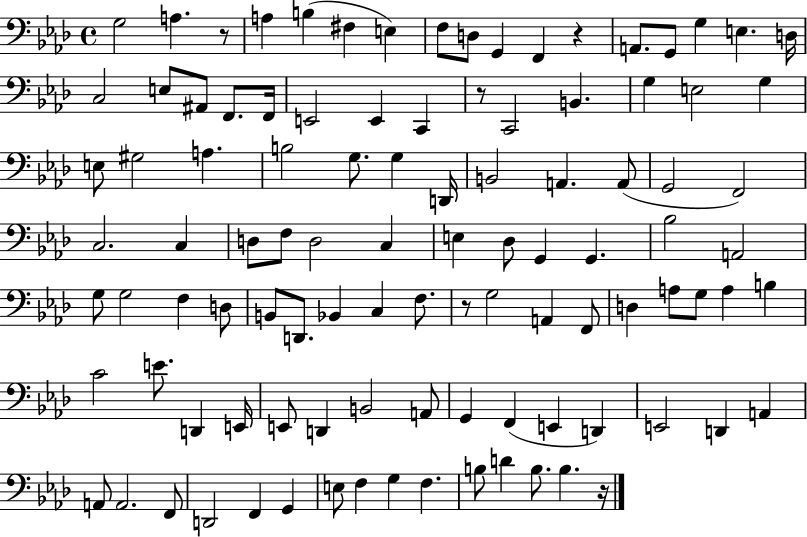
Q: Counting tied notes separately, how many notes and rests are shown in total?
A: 103